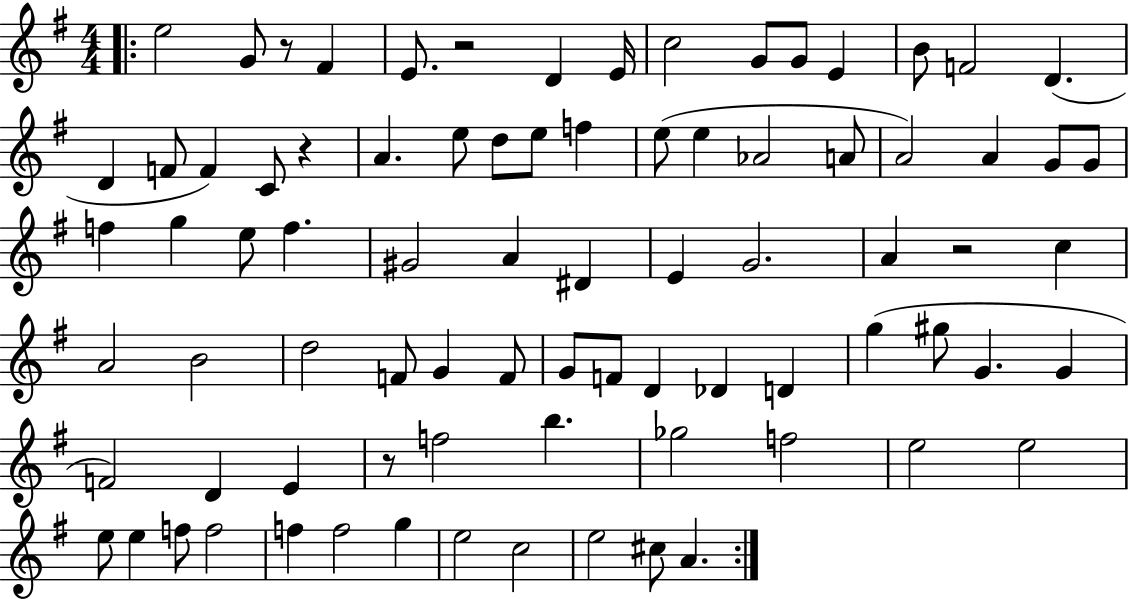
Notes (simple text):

E5/h G4/e R/e F#4/q E4/e. R/h D4/q E4/s C5/h G4/e G4/e E4/q B4/e F4/h D4/q. D4/q F4/e F4/q C4/e R/q A4/q. E5/e D5/e E5/e F5/q E5/e E5/q Ab4/h A4/e A4/h A4/q G4/e G4/e F5/q G5/q E5/e F5/q. G#4/h A4/q D#4/q E4/q G4/h. A4/q R/h C5/q A4/h B4/h D5/h F4/e G4/q F4/e G4/e F4/e D4/q Db4/q D4/q G5/q G#5/e G4/q. G4/q F4/h D4/q E4/q R/e F5/h B5/q. Gb5/h F5/h E5/h E5/h E5/e E5/q F5/e F5/h F5/q F5/h G5/q E5/h C5/h E5/h C#5/e A4/q.